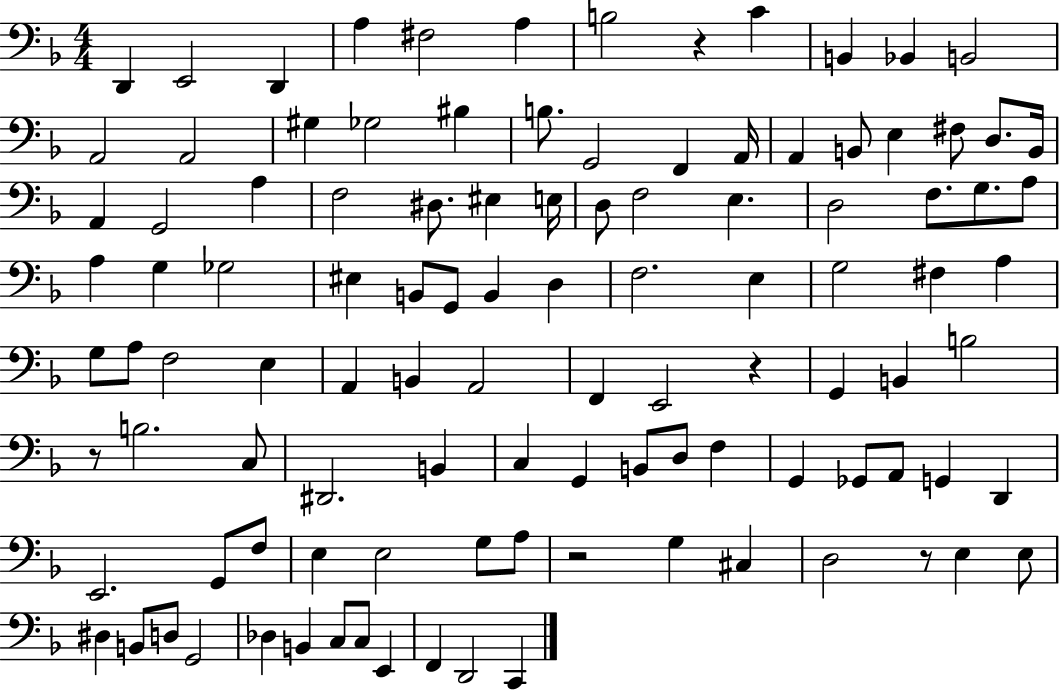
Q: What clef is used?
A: bass